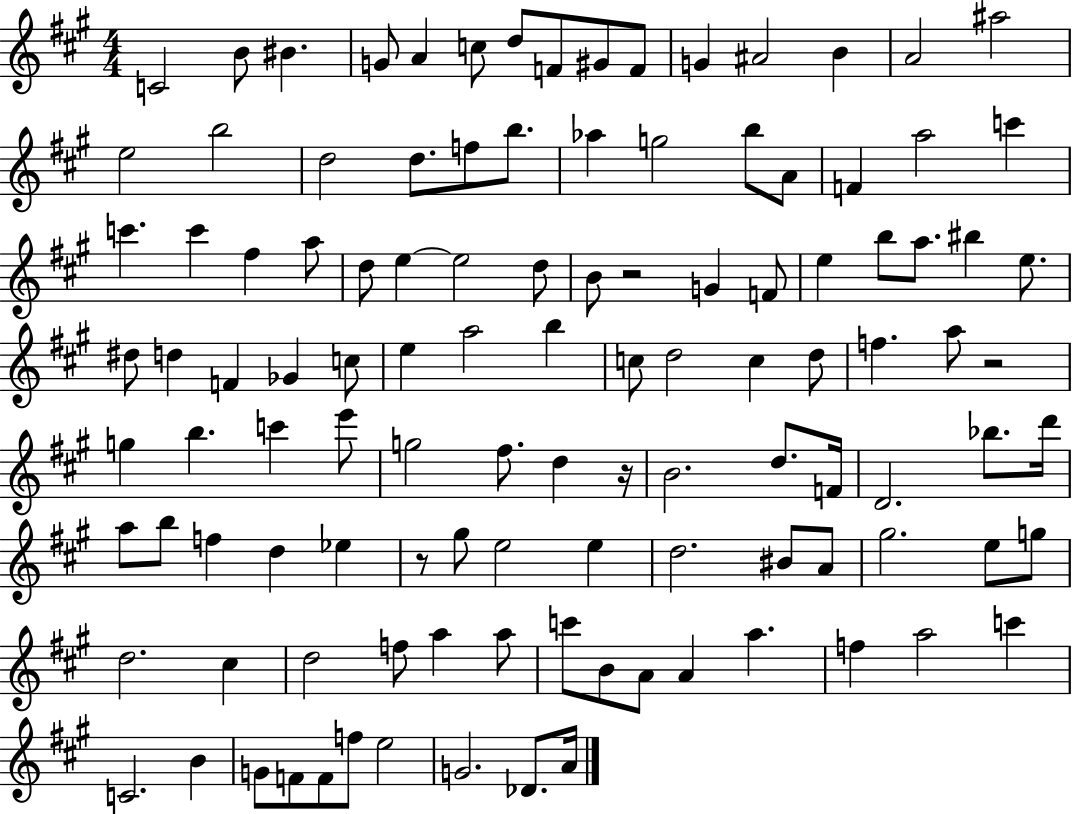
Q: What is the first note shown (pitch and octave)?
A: C4